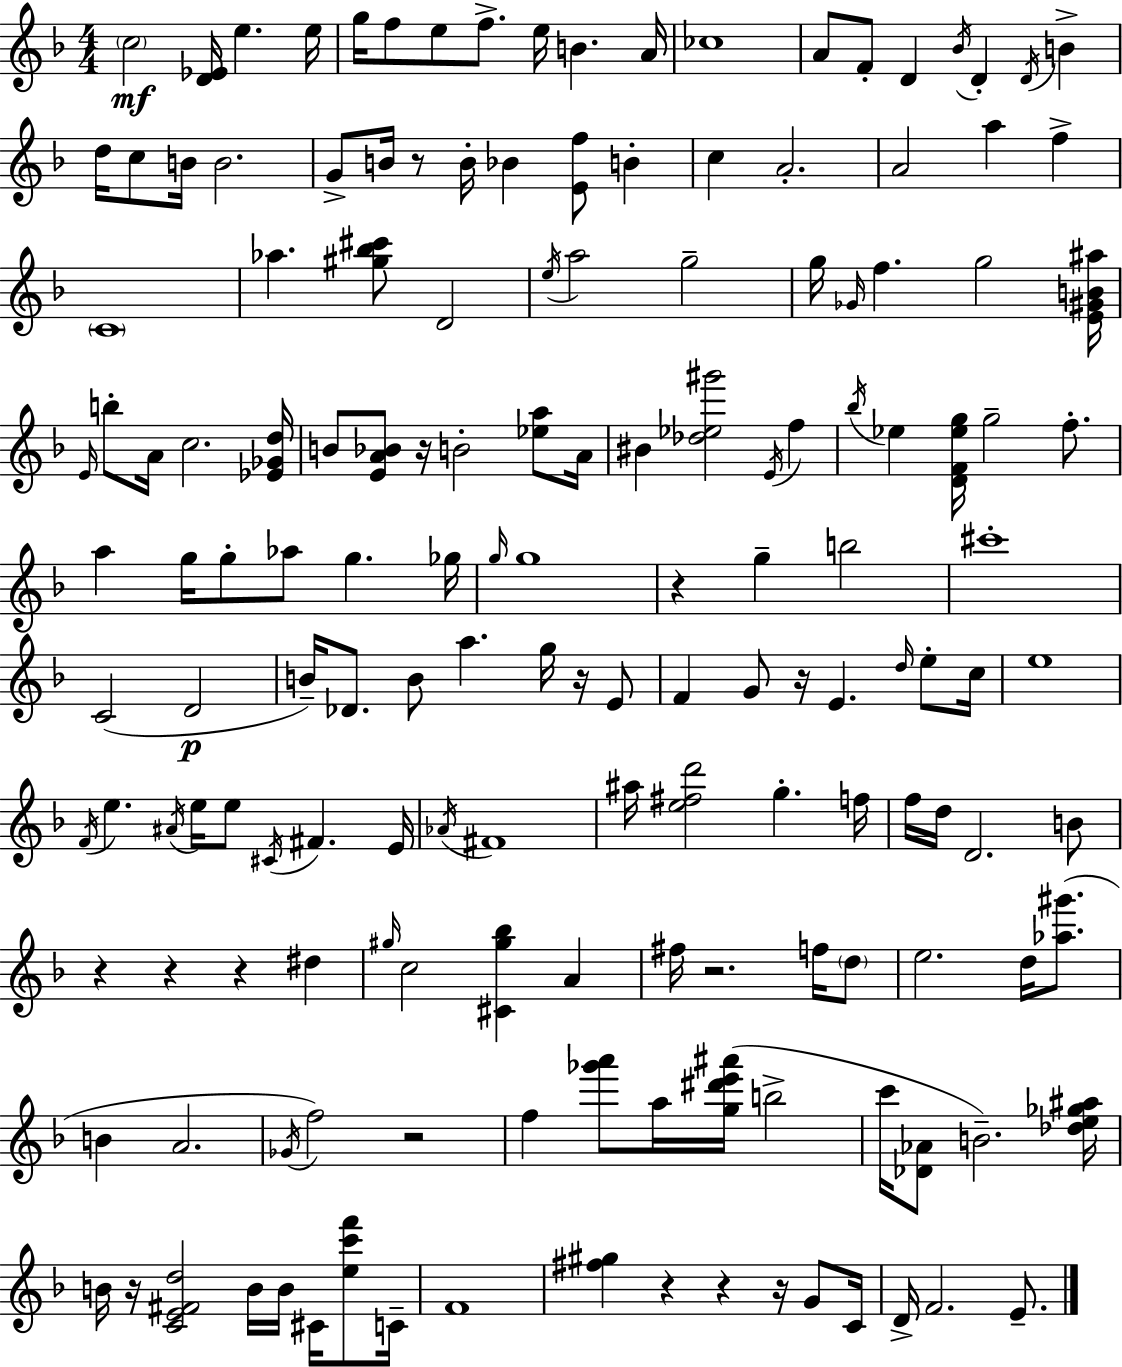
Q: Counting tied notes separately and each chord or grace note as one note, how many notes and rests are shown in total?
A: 161